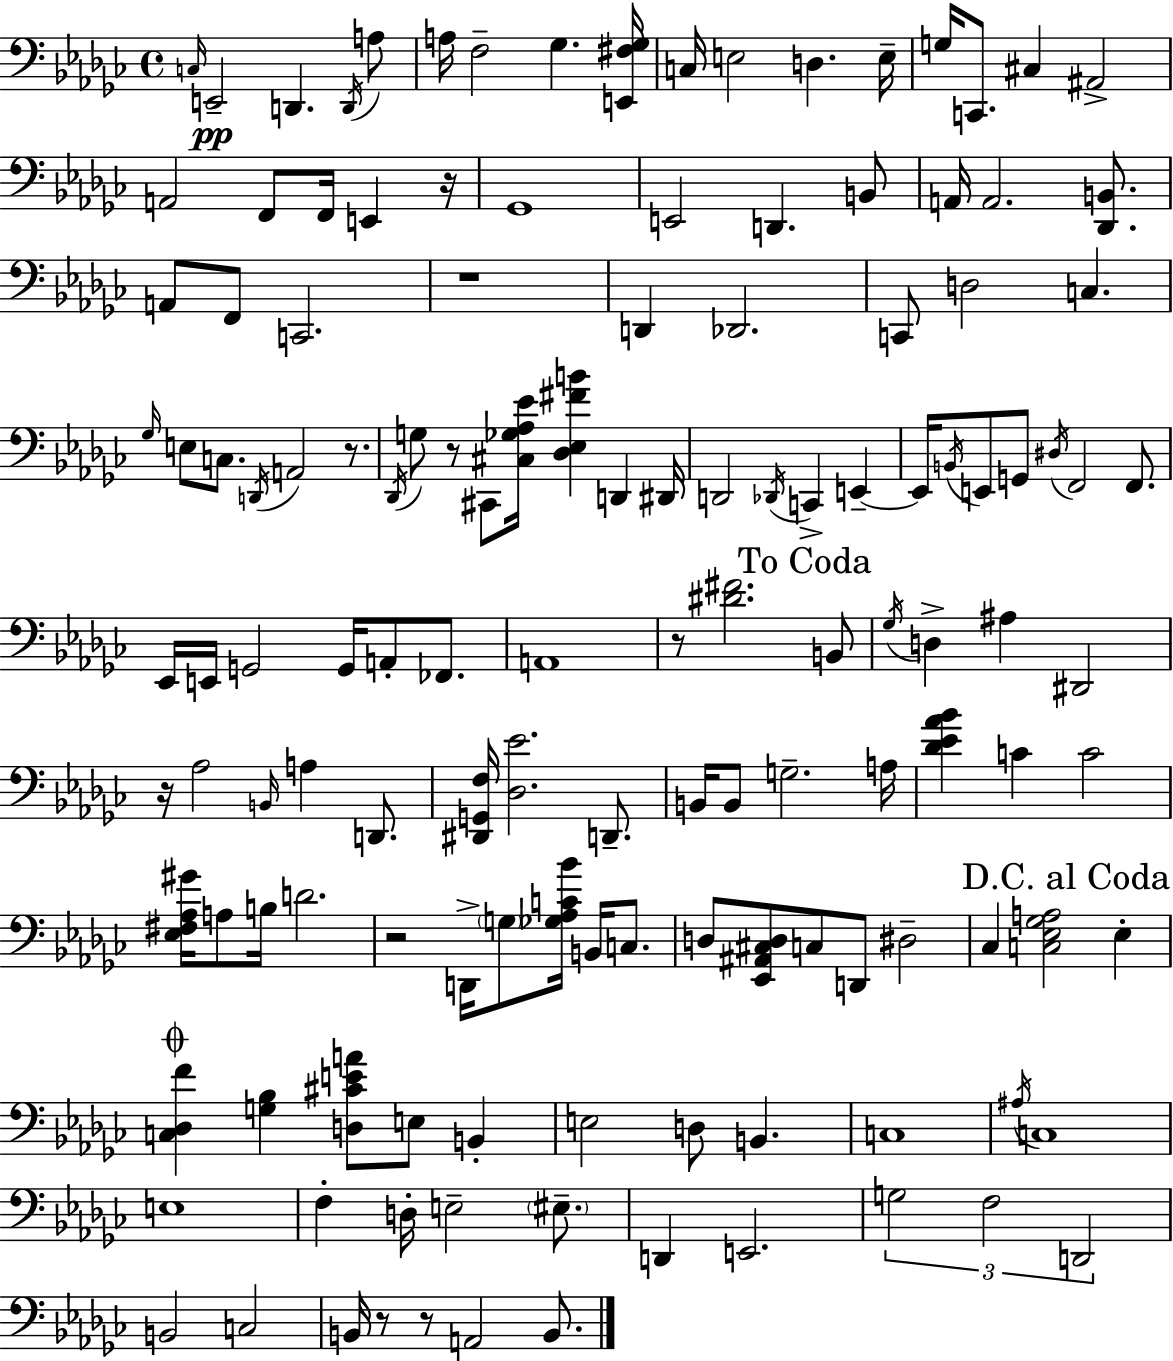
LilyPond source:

{
  \clef bass
  \time 4/4
  \defaultTimeSignature
  \key ees \minor
  \grace { c16 }\pp e,2-- d,4. \acciaccatura { d,16 } a8 | a16 f2-- ges4. <e, fis ges>16 | c16 e2 d4. e16-- | g16 c,8. cis4 ais,2-> | \break a,2 f,8 f,16 e,4 r16 | ges,1 | e,2 d,4. b,8 | a,16 a,2. <des, b,>8. | \break a,8 f,8 c,2. | r1 | d,4 des,2. | c,8 d2 c4. | \break \grace { ges16 } e8 c8. \acciaccatura { d,16 } a,2 r8. | \acciaccatura { des,16 } g8 r8 cis,8 <cis ges aes ees'>16 <des ees fis' b'>4 d,4 dis,16 | d,2 \acciaccatura { des,16 } c,4-> e,4--~ | e,16 \acciaccatura { b,16 } e,8 g,8 \acciaccatura { dis16 } f,2 f,8. | \break ees,16 e,16 g,2 g,16 a,8-. fes,8. | a,1 | r8 <dis' fis'>2. b,8 | \once \override Score.RehearsalMark.break-visibility = #begin-of-line-invisible \once \override Score.RehearsalMark.self-alignment-X = #RIGHT \mark "To Coda" \acciaccatura { ges16 } d4-> ais4 dis,2 | \break r16 aes2 \grace { b,16 } a4 d,8. | <dis, g, f>16 <des ees'>2. d,8.-- | b,16 b,8 g2.-- a16 | <des' ees' aes' bes'>4 c'4 c'2 | \break <ees fis aes gis'>16 a8 b16 d'2. | r2 d,16-> \parenthesize g8 <ges aes c' bes'>16 b,16 c8. | d8 <ees, ais, cis d>8 c8 d,8 dis2-- | ces4 <c ees ges a>2 ees4-. | \break \once \override Score.RehearsalMark.break-visibility = #begin-of-line-invisible \once \override Score.RehearsalMark.self-alignment-X = #RIGHT \mark "D.C. al Coda" <>^\markup { \musicglyph "scripts.coda" } <c des f'>4 <g bes>4 <d cis' e' a'>8 e8 b,4-. | e2 d8 b,4. | c1 | \acciaccatura { ais16 } c1 | \break e1 | f4-. d16-. e2-- \parenthesize eis8.-- | d,4 e,2. | \tuplet 3/2 { g2 f2 d,2 } | \break b,2 c2 | b,16 r8 r8 a,2 b,8. | \bar "|."
}